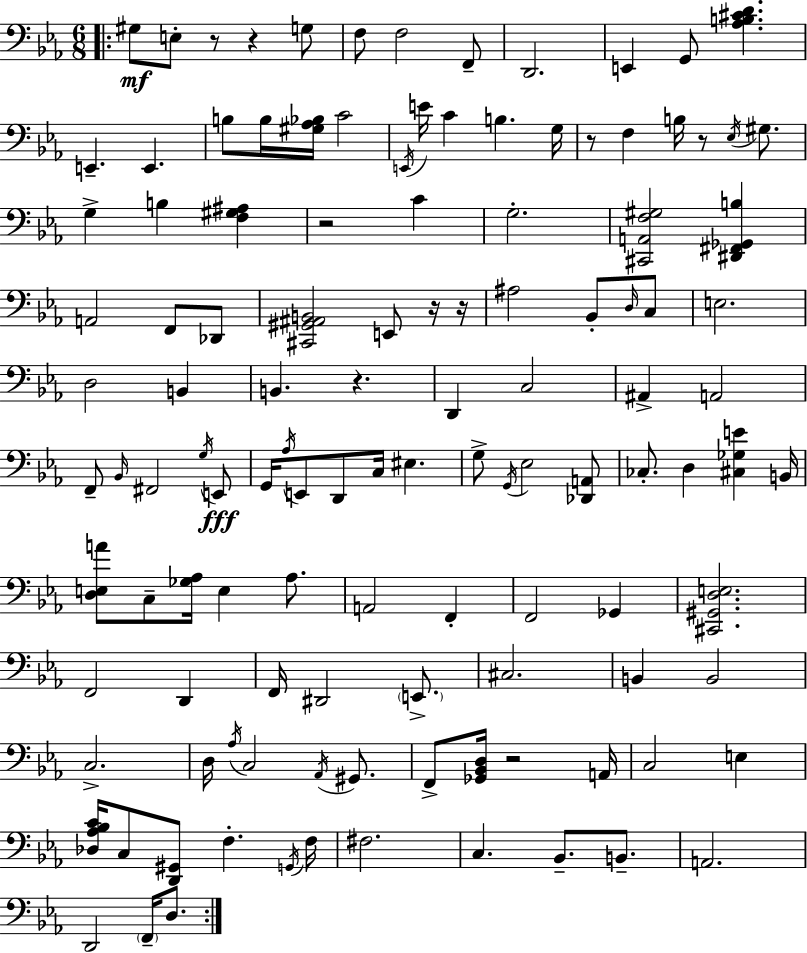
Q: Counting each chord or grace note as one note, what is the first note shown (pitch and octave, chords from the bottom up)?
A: G#3